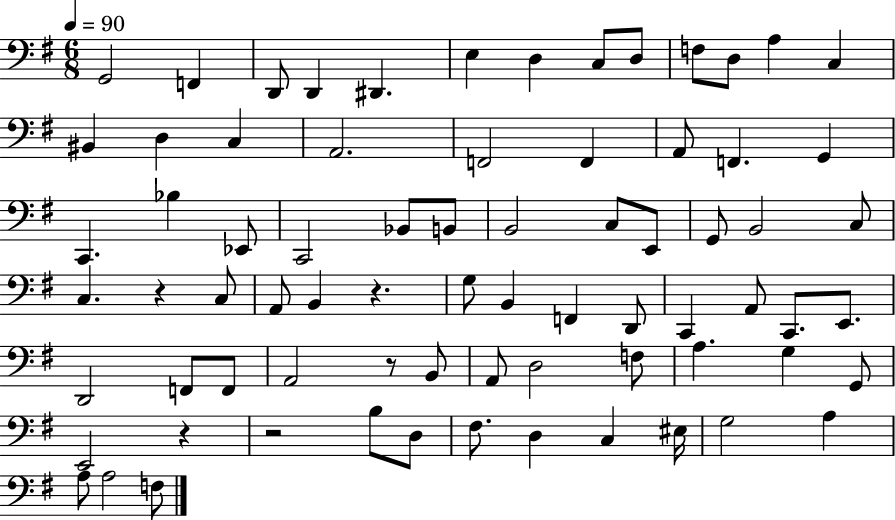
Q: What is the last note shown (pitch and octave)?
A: F3